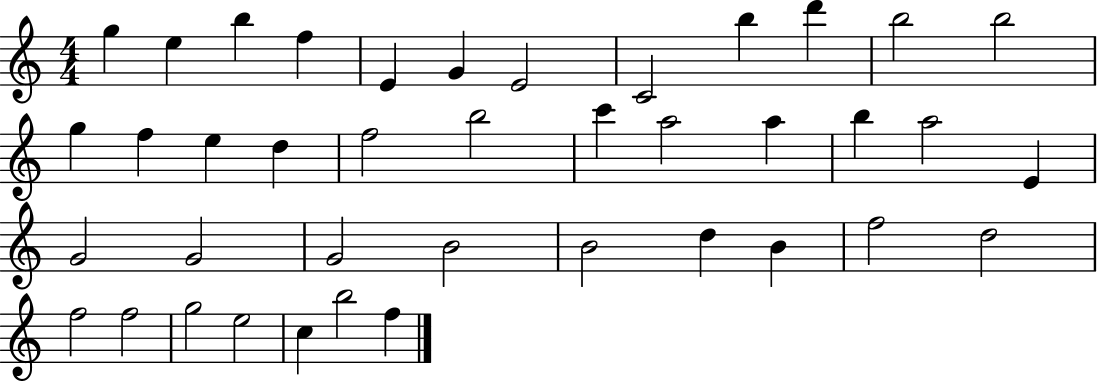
X:1
T:
M:4/4
L:1/8
K:C
g2 e2 b2 f2 | E2 G2 E4 | C4 b2 d'2 | b4 b4 |
g2 f2 e2 d2 | f4 b4 | c'2 a4 a2 | b2 a4 E2 |
G4 G4 | G4 B4 | B4 d2 B2 | f4 d4 |
f4 f4 | g4 e4 | c2 b4 f2 |]